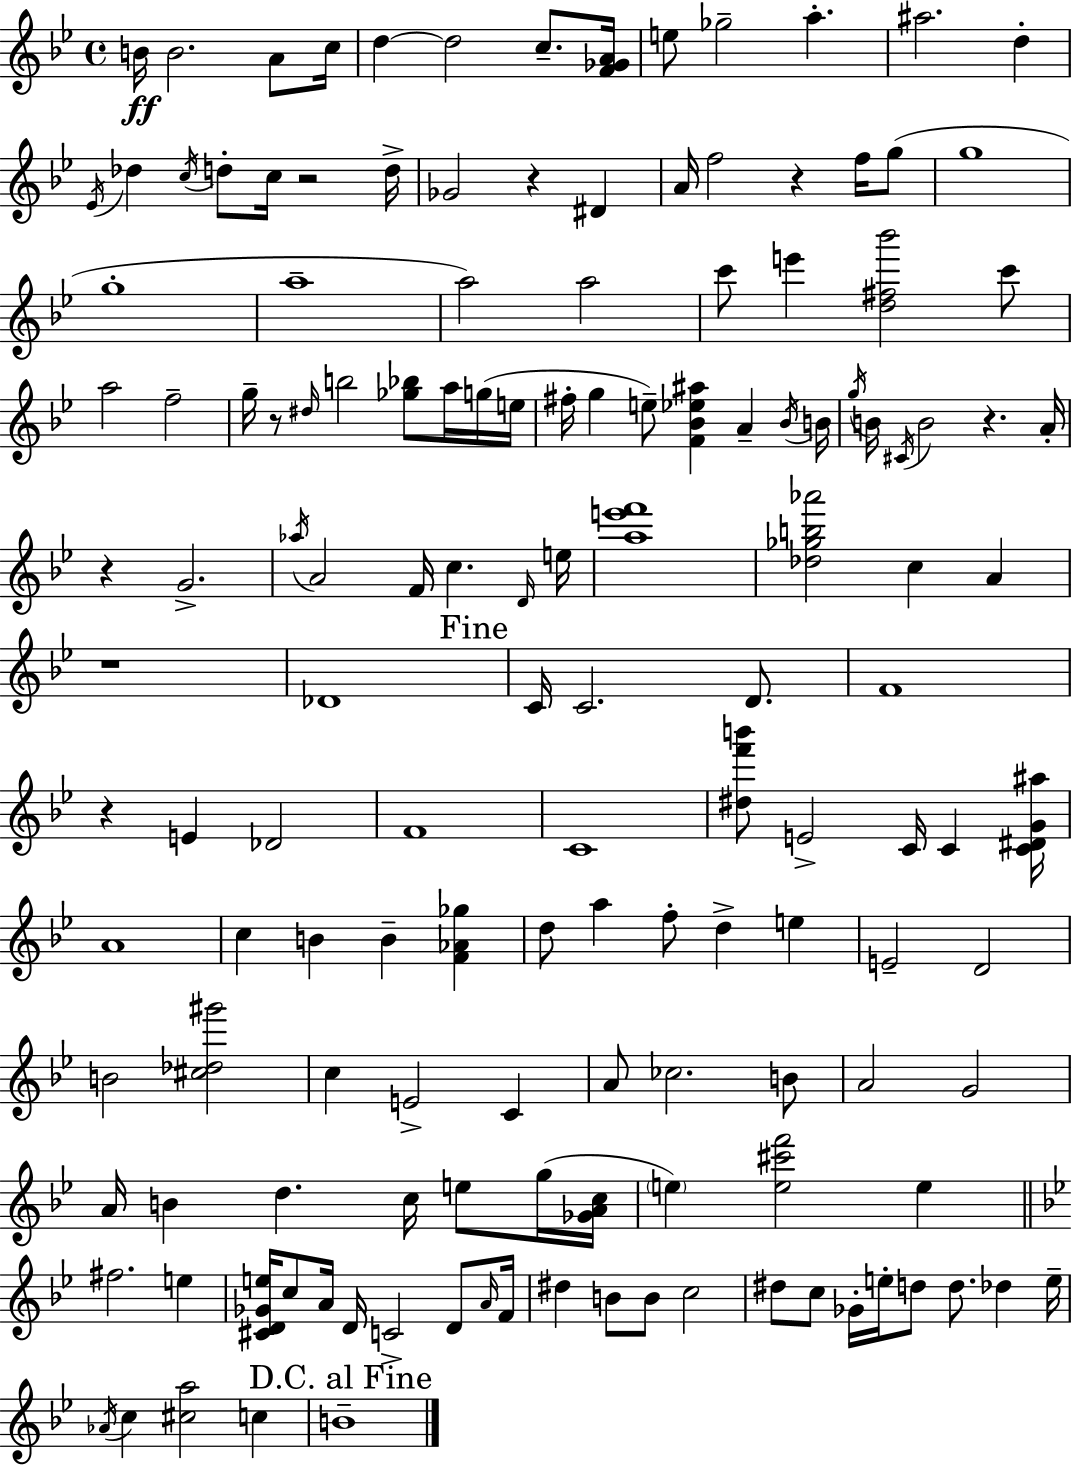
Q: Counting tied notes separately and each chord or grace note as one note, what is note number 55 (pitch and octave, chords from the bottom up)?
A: A4